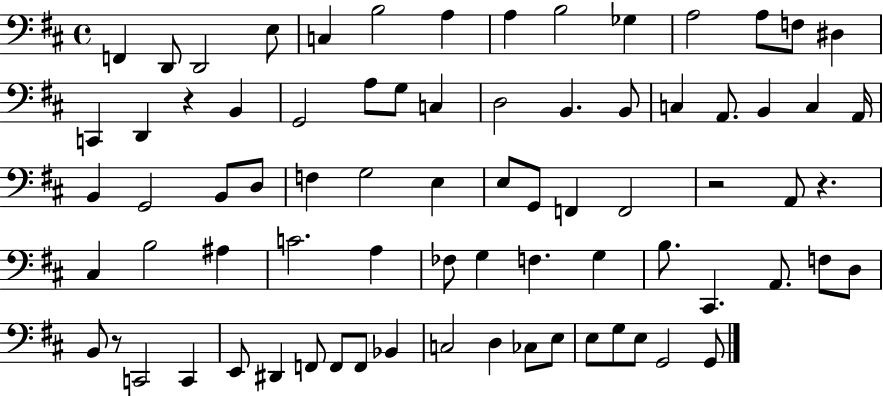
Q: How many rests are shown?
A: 4